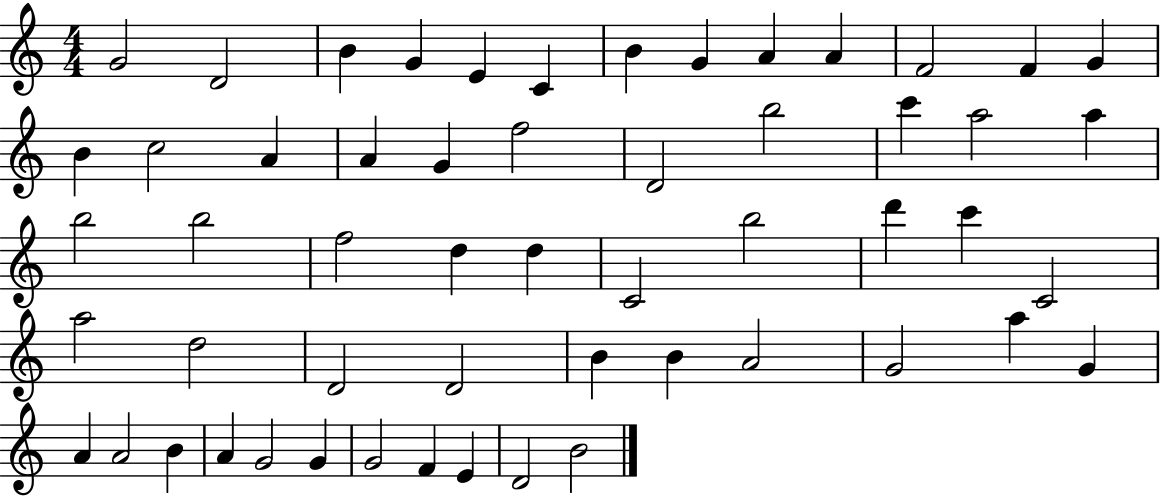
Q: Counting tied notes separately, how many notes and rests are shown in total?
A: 55